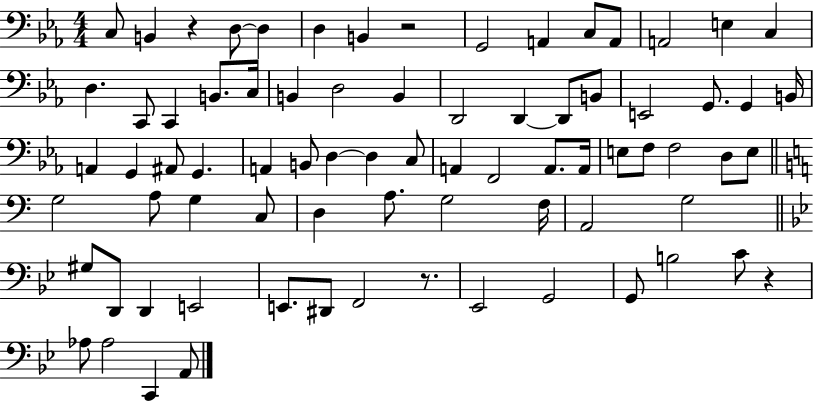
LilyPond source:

{
  \clef bass
  \numericTimeSignature
  \time 4/4
  \key ees \major
  c8 b,4 r4 d8~ d4 | d4 b,4 r2 | g,2 a,4 c8 a,8 | a,2 e4 c4 | \break d4. c,8 c,4 b,8. c16 | b,4 d2 b,4 | d,2 d,4~ d,8 b,8 | e,2 g,8. g,4 b,16 | \break a,4 g,4 ais,8 g,4. | a,4 b,8 d4~ d4 c8 | a,4 f,2 a,8. a,16 | e8 f8 f2 d8 e8 | \break \bar "||" \break \key c \major g2 a8 g4 c8 | d4 a8. g2 f16 | a,2 g2 | \bar "||" \break \key bes \major gis8 d,8 d,4 e,2 | e,8. dis,8 f,2 r8. | ees,2 g,2 | g,8 b2 c'8 r4 | \break aes8 aes2 c,4 a,8 | \bar "|."
}